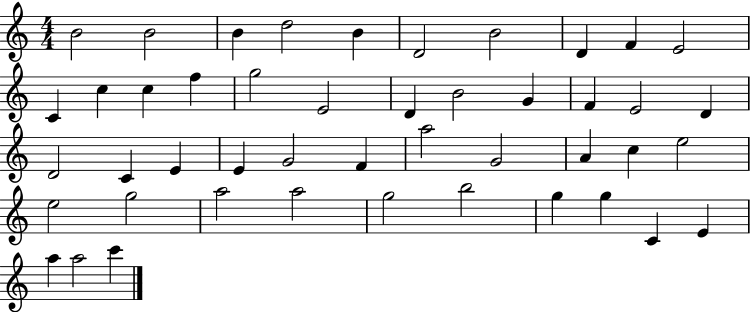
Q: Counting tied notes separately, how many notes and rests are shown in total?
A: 46